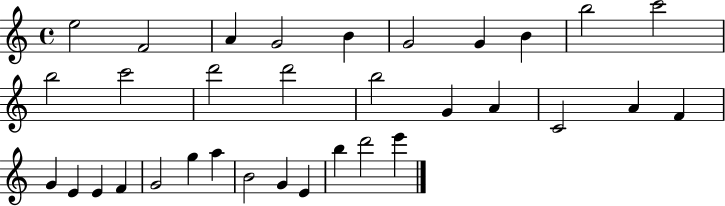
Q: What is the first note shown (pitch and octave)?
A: E5